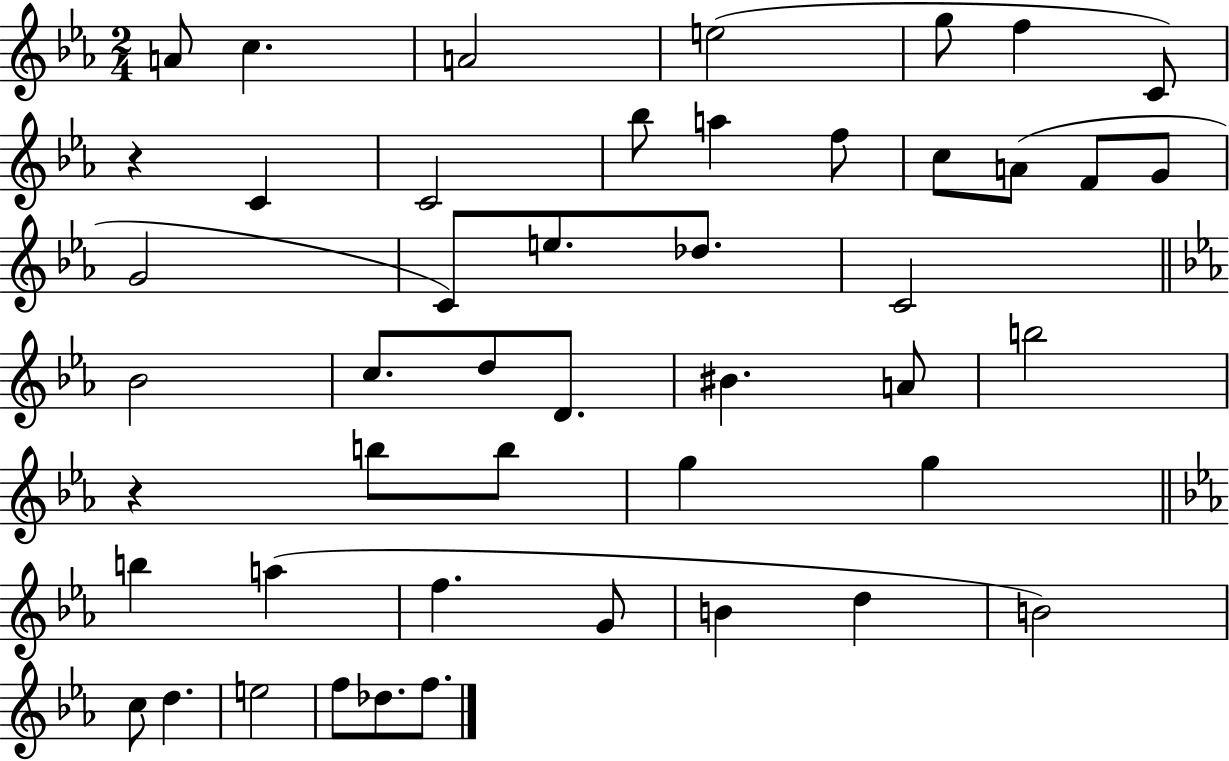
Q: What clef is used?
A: treble